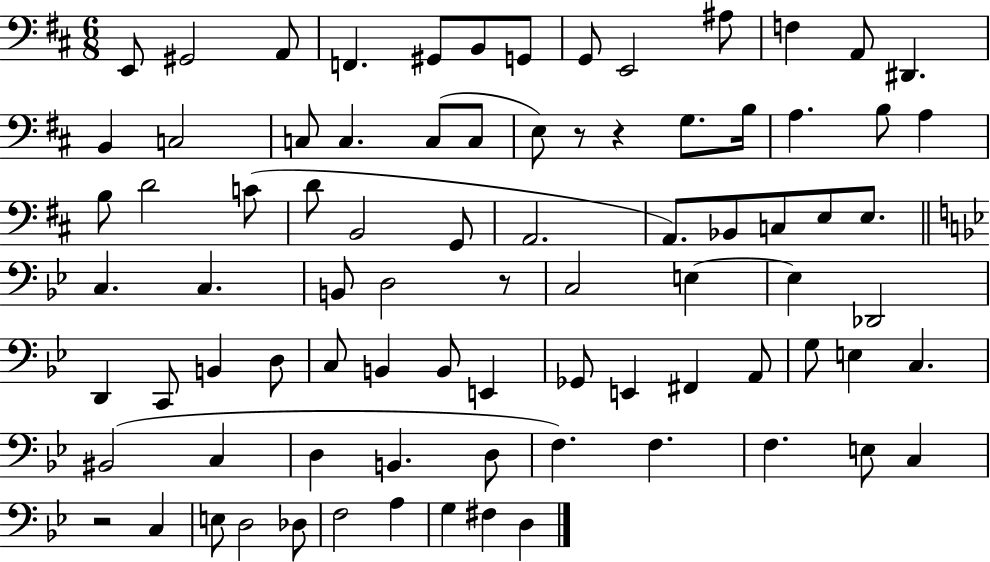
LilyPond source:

{
  \clef bass
  \numericTimeSignature
  \time 6/8
  \key d \major
  e,8 gis,2 a,8 | f,4. gis,8 b,8 g,8 | g,8 e,2 ais8 | f4 a,8 dis,4. | \break b,4 c2 | c8 c4. c8( c8 | e8) r8 r4 g8. b16 | a4. b8 a4 | \break b8 d'2 c'8( | d'8 b,2 g,8 | a,2. | a,8.) bes,8 c8 e8 e8. | \break \bar "||" \break \key bes \major c4. c4. | b,8 d2 r8 | c2 e4~ | e4 des,2 | \break d,4 c,8 b,4 d8 | c8 b,4 b,8 e,4 | ges,8 e,4 fis,4 a,8 | g8 e4 c4. | \break bis,2( c4 | d4 b,4. d8 | f4.) f4. | f4. e8 c4 | \break r2 c4 | e8 d2 des8 | f2 a4 | g4 fis4 d4 | \break \bar "|."
}